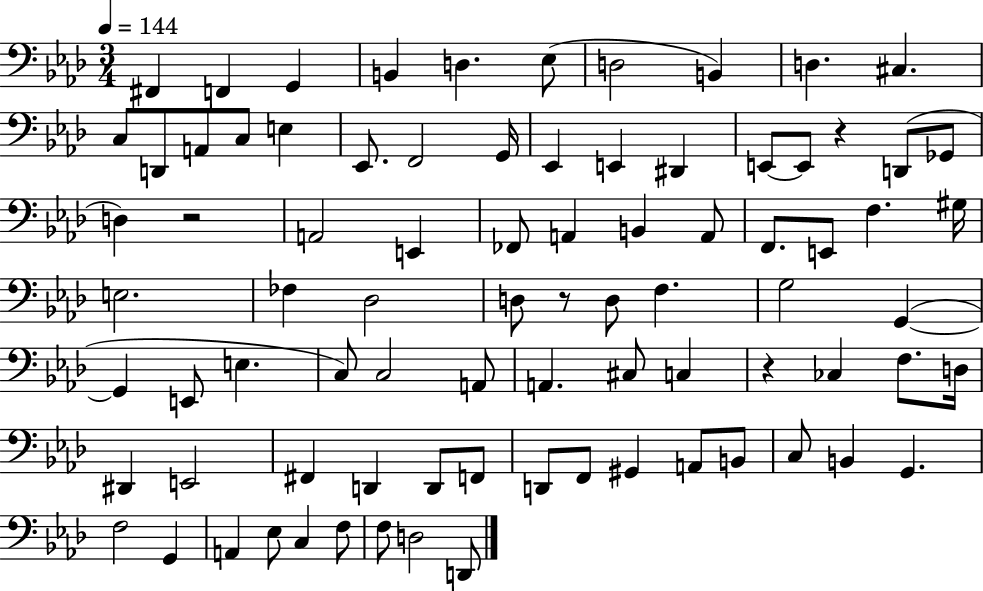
{
  \clef bass
  \numericTimeSignature
  \time 3/4
  \key aes \major
  \tempo 4 = 144
  fis,4 f,4 g,4 | b,4 d4. ees8( | d2 b,4) | d4. cis4. | \break c8 d,8 a,8 c8 e4 | ees,8. f,2 g,16 | ees,4 e,4 dis,4 | e,8~ e,8 r4 d,8( ges,8 | \break d4) r2 | a,2 e,4 | fes,8 a,4 b,4 a,8 | f,8. e,8 f4. gis16 | \break e2. | fes4 des2 | d8 r8 d8 f4. | g2 g,4~( | \break g,4 e,8 e4. | c8) c2 a,8 | a,4. cis8 c4 | r4 ces4 f8. d16 | \break dis,4 e,2 | fis,4 d,4 d,8 f,8 | d,8 f,8 gis,4 a,8 b,8 | c8 b,4 g,4. | \break f2 g,4 | a,4 ees8 c4 f8 | f8 d2 d,8 | \bar "|."
}